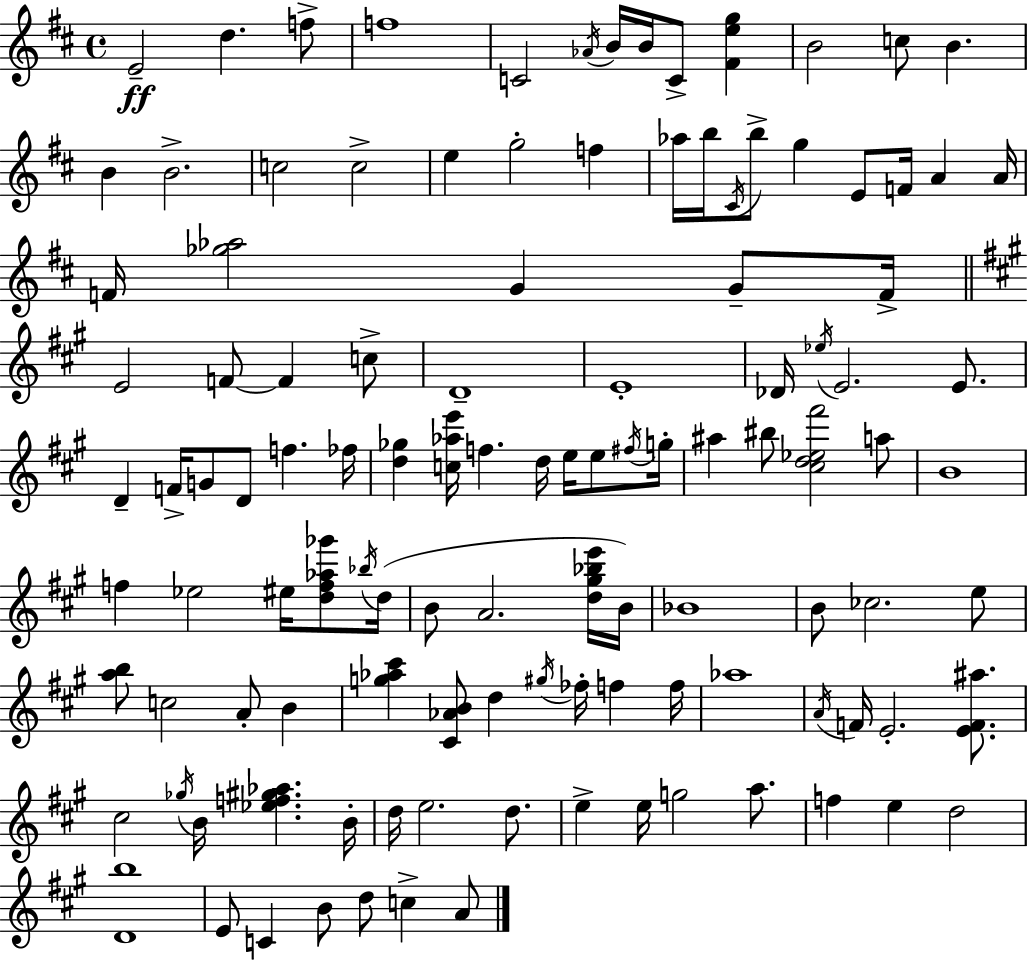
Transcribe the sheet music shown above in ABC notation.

X:1
T:
M:C
L:1/8
K:D
!ff!!tenuto!E4 d3 !accent!=f | =f8 | =C4 {/_A/2} B/2 B/2 !accent!=C [Feg]2 | B4 =c B3 |
B2 !accent!B6 | =c4 !accent!=c4 | e2 .g4 =f2 | _a/2 b/2 {/C/2} !accent!b g2 E =F/2 =A2 =A/2 |
=F/2 [_g_a]4 =G2 !tenuto!=G !accent!=F/2 ||
K:A
E4 =F- =F2 !accent!=c | !tenuto!D8 | .E8 | _D/2 {/_e/2} =E6 =E3/2 |
!tenuto!D2 !accent!=F/2 =G D =f3 _f/2 | [d_g]2 [=c_ae']/2 =f3 d/2 e/2 e {/^f/2} .=g/2 | ^a2 ^b [cd_ef']4 =a | B8 |
=f2 _e4 ^e/2 [d=f_a_g'] {/_b/2} (d/2 | B A6 [dg_be']/2 =B/2) | _B8 | B _c6 e |
[ab] =c4 .A B2 | [=g_ac']2 [C_AB] d2 {/^g/2} ._f/2 =f2 =f/2 | _a8 | {/A/2} =F/2 .E6 [E=F^a]3/2 |
c4 {/_g/2} B/2 [_e=f^g_a]3 .B/2 | d/2 e6 d3/2 | !accent!e2 e/2 =g4 a3/2 | =f2 e2 d4 |
[Db]8 | E =C2 B d !accent!=c2 A |]